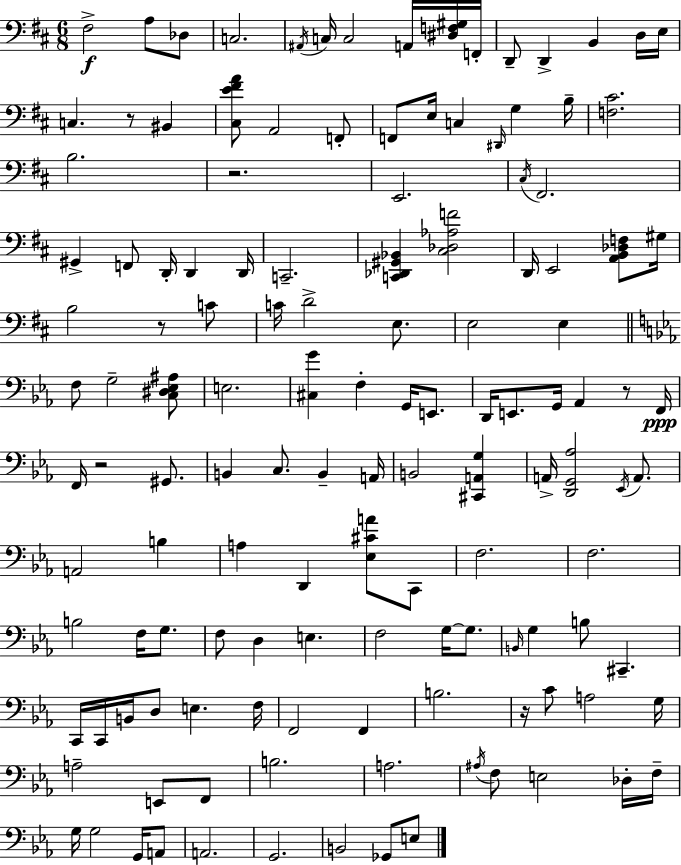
F#3/h A3/e Db3/e C3/h. {A#2/s} C3/s C3/h A2/s [D#3,F3,G#3]/s F2/s D2/e D2/q B2/q D3/s E3/s C3/q. R/e B#2/q [C#3,E4,F#4,A4]/e A2/h F2/e F2/e E3/s C3/q {D#2/s} G3/q B3/s [F3,C#4]/h. B3/h. R/h. E2/h. {C#3/s} F#2/h. G#2/q F2/e D2/s D2/q D2/s C2/h. [C2,Db2,G#2,Bb2]/q [C#3,Db3,Ab3,F4]/h D2/s E2/h [A2,B2,Db3,F3]/e G#3/s B3/h R/e C4/e C4/s D4/h E3/e. E3/h E3/q F3/e G3/h [C3,D#3,Eb3,A#3]/e E3/h. [C#3,G4]/q F3/q G2/s E2/e. D2/s E2/e. G2/s Ab2/q R/e F2/s F2/s R/h G#2/e. B2/q C3/e. B2/q A2/s B2/h [C#2,A2,G3]/q A2/s [D2,G2,Ab3]/h {Eb2/s} A2/e. A2/h B3/q A3/q D2/q [Eb3,C#4,A4]/e C2/e F3/h. F3/h. B3/h F3/s G3/e. F3/e D3/q E3/q. F3/h G3/s G3/e. {B2/s} G3/q B3/e C#2/q. C2/s C2/s B2/s D3/e E3/q. F3/s F2/h F2/q B3/h. R/s C4/e A3/h G3/s A3/h E2/e F2/e B3/h. A3/h. {A#3/s} F3/e E3/h Db3/s F3/s G3/s G3/h G2/s A2/e A2/h. G2/h. B2/h Gb2/e E3/e